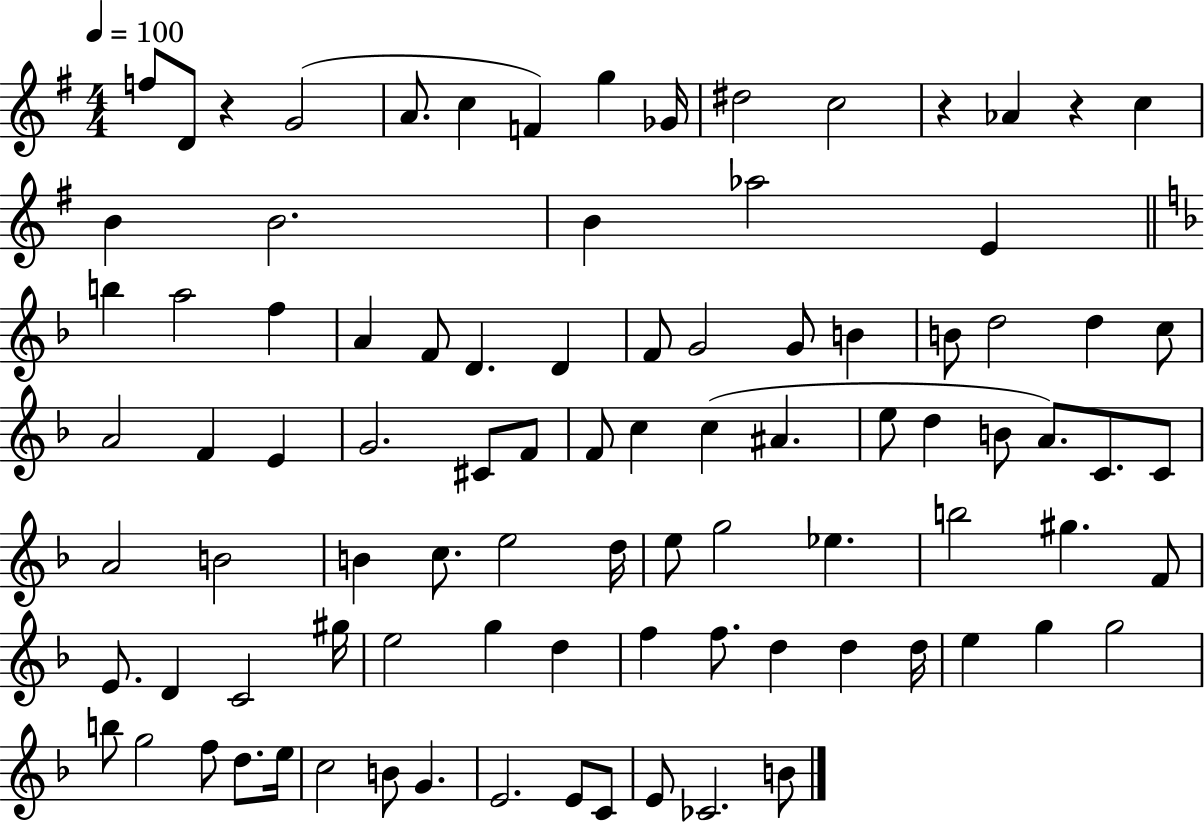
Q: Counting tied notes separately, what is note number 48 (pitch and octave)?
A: C4